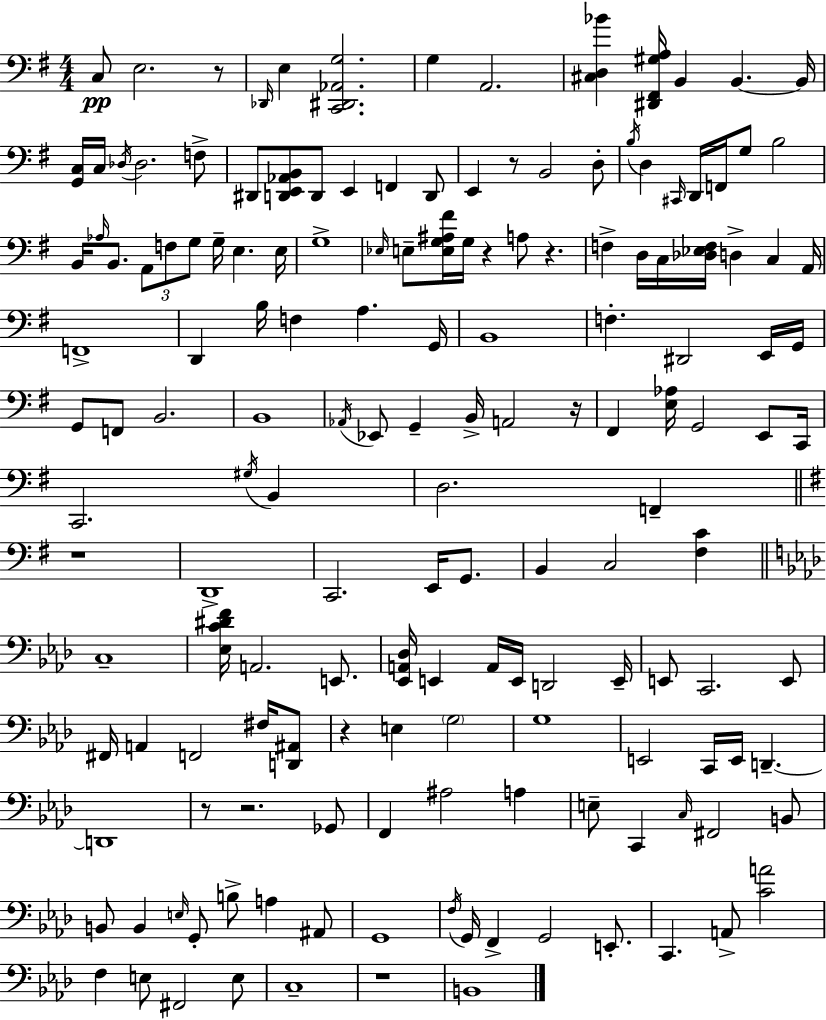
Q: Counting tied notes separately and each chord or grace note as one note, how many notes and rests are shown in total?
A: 159